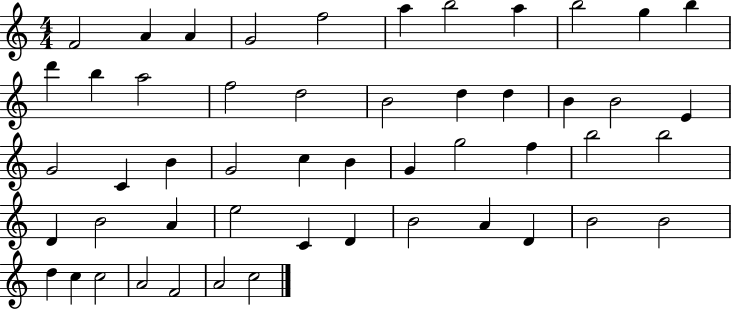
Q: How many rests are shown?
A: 0